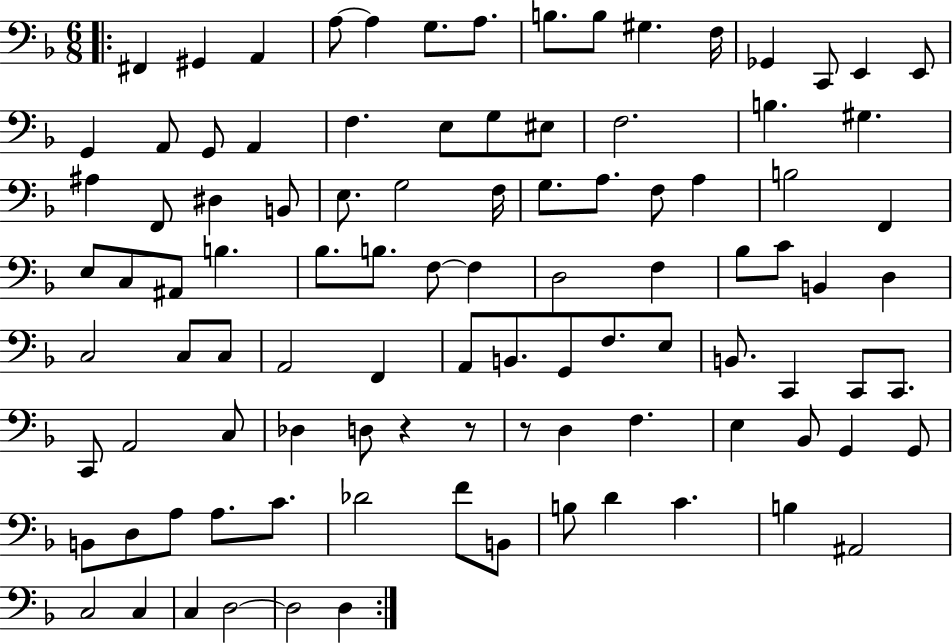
X:1
T:
M:6/8
L:1/8
K:F clef=bass
|: ^F,,2 ^G,,2 A,,2 | A,- A,2 G,3/2 A,3/2 | =B,3/2 =B, ^G,3 F,/2 | _G,,2 C,, E,,2 E,, |
G,,2 A,, G,, A,,2 | F,3 E, G, ^E, | F,6 | =B,3 ^G,3 |
^A,2 F,, ^D,2 =B,, | E,3/2 G,4 F,/2 | G,3/2 A,3/2 F, A,2 | =B,4 F,,2 |
E, C, ^A,, =B,3 | B,3/2 =B,3/2 F,- F,2 | D,4 F,2 | B, C =B,,2 D,2 |
C,4 C, C, | A,,4 F,,2 | A,, =B,,3/2 G,, F,3/2 E, | =B,,3/2 C,,2 C,, C,,3/2 |
C,, A,,4 C, | _D,2 =D, z2 z | z D,2 F,3 | E,2 B,, G,,2 G,, |
=B,, D, A, A,3/2 C3/2 | _D4 F =B,, | =B, D2 C3 | =B,2 ^A,,4 |
C,4 C,2 | C,2 D,4- | D,4 D,2 :|